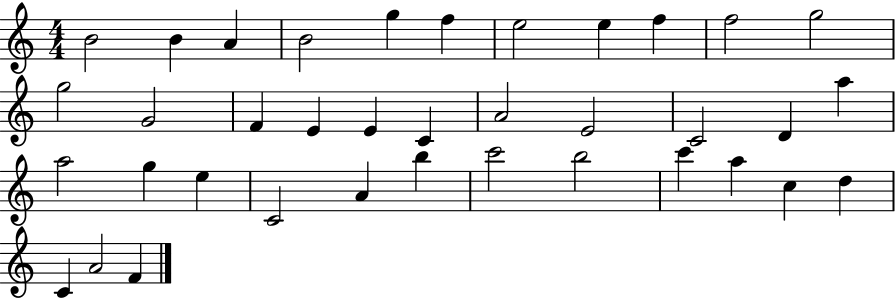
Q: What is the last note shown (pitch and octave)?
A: F4